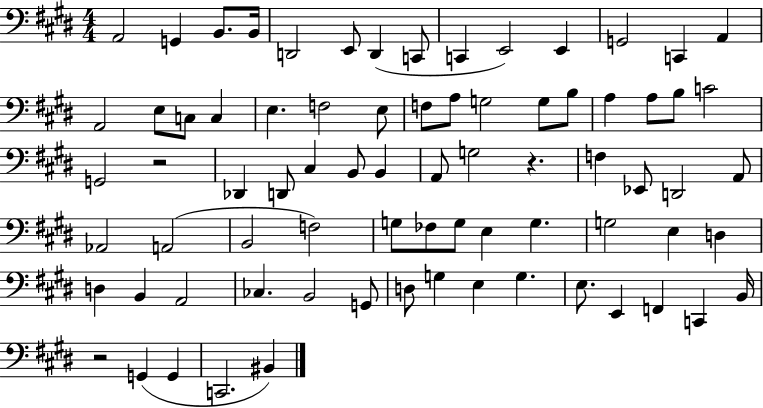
{
  \clef bass
  \numericTimeSignature
  \time 4/4
  \key e \major
  a,2 g,4 b,8. b,16 | d,2 e,8 d,4( c,8 | c,4 e,2) e,4 | g,2 c,4 a,4 | \break a,2 e8 c8 c4 | e4. f2 e8 | f8 a8 g2 g8 b8 | a4 a8 b8 c'2 | \break g,2 r2 | des,4 d,8 cis4 b,8 b,4 | a,8 g2 r4. | f4 ees,8 d,2 a,8 | \break aes,2 a,2( | b,2 f2) | g8 fes8 g8 e4 g4. | g2 e4 d4 | \break d4 b,4 a,2 | ces4. b,2 g,8 | d8 g4 e4 g4. | e8. e,4 f,4 c,4 b,16 | \break r2 g,4( g,4 | c,2. bis,4) | \bar "|."
}